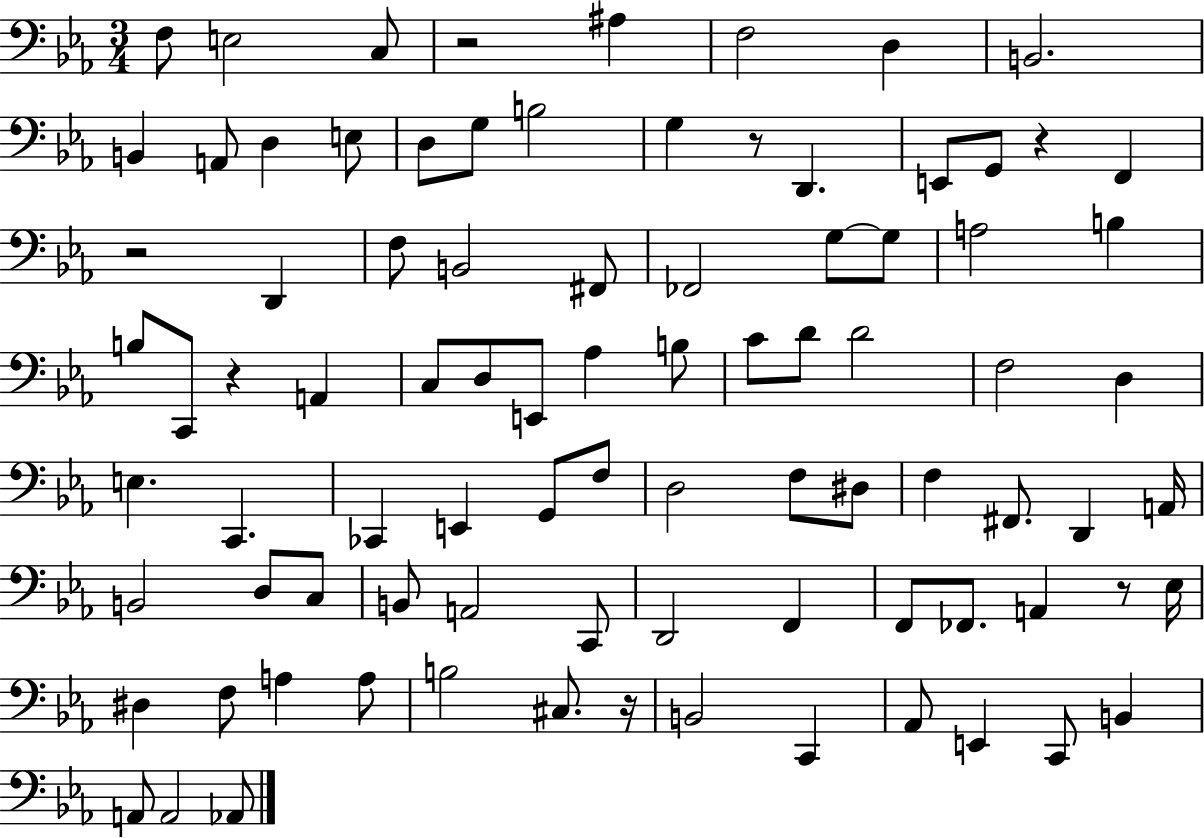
X:1
T:
M:3/4
L:1/8
K:Eb clef=bass
F, =E,4 C, | z4 ^A,2 | F,4 D,2 | =B,,6 |
=B,,2 =A,, D,2 =E, | D, G, =B,4 | G,2 z D,,3 | =E,, G,, z2 F,,2 |
z4 D,,2 | F, =B,,4 ^F,, | _F,,4 G,- G, | =A,4 =B,2 |
=B, C,, z2 =A,,2 | C, D, =E,, A,2 =B, | C D D4 | F,4 D,2 |
=E,3 C,,3 | _C,,2 =E,,2 G,, F, | D,4 F, ^D, | F,2 ^F,,3/2 D,,2 =A,,/2 |
=B,,4 D, C, | =B,, =A,,4 C,, | D,,4 F,,2 | F,, _F,,3/2 =A,,2 z E,/2 |
^D,2 F, =A,2 =A, | =B,4 ^C,3/2 z/2 | =B,,4 C,,2 | A,, =E,,2 C,, =B,,2 |
=A,, =A,,4 _A,, |]